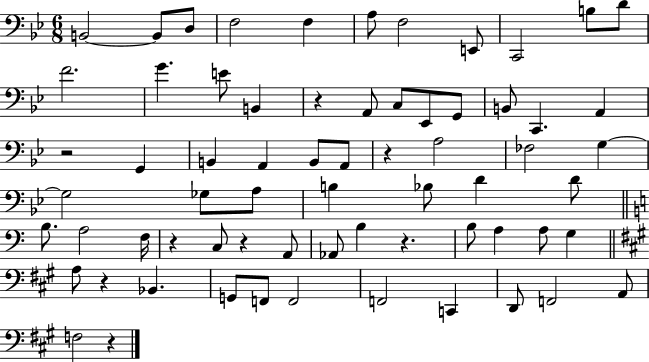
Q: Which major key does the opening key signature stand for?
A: Bb major